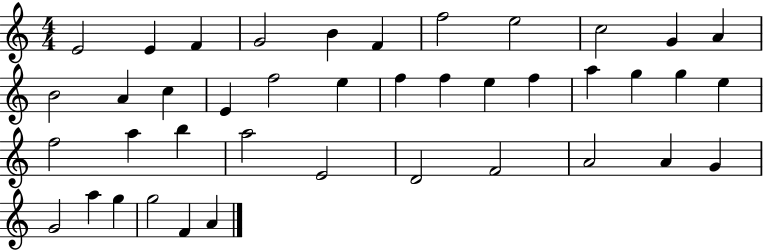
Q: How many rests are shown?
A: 0